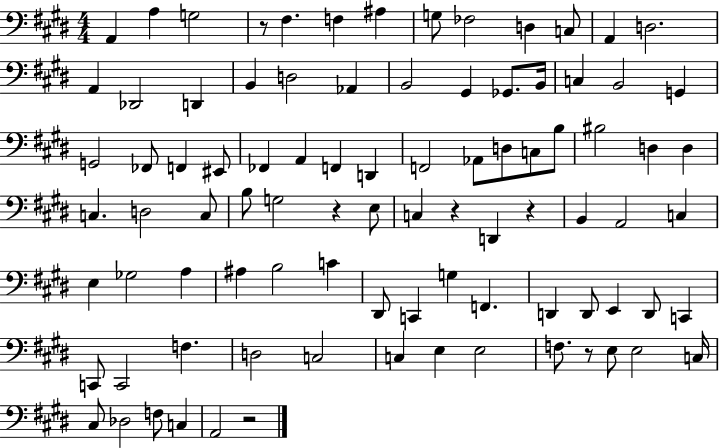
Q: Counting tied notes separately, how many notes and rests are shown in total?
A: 90